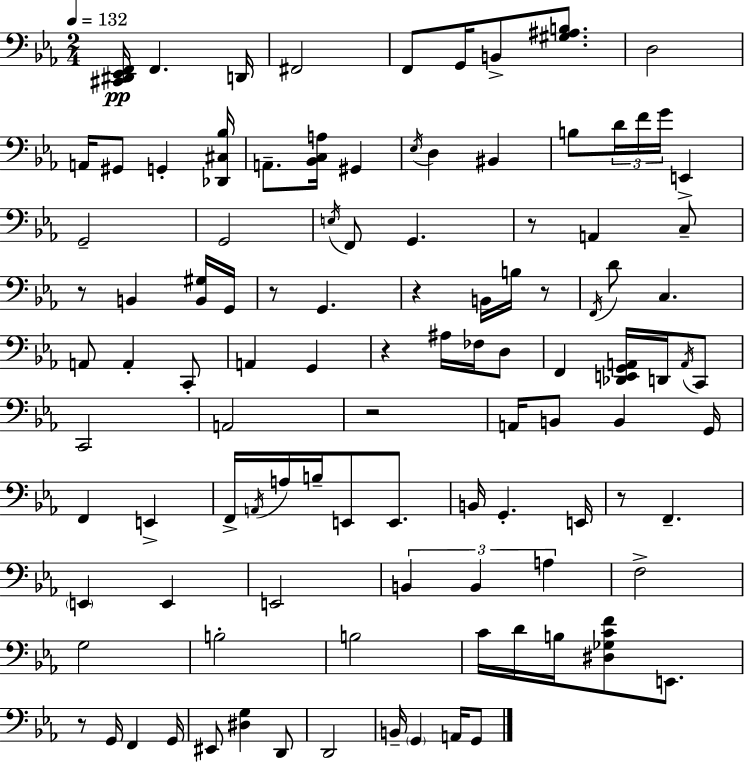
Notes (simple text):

[C#2,D#2,Eb2,F2]/s F2/q. D2/s F#2/h F2/e G2/s B2/e [G#3,A#3,B3]/e. D3/h A2/s G#2/e G2/q [Db2,C#3,Bb3]/s A2/e. [Bb2,C3,A3]/s G#2/q {Eb3/s} D3/q B#2/q B3/e 3(D4/s F4/s G4/s) E2/q G2/h G2/h {E3/s} F2/e G2/q. R/e A2/q C3/e R/e B2/q [B2,G#3]/s G2/s R/e G2/q. R/q B2/s B3/s R/e {F2/s} D4/e C3/q. A2/e A2/q C2/e A2/q G2/q R/q A#3/s Fb3/s D3/e F2/q [Db2,E2,G2,A2]/s D2/s {A2/s} C2/e C2/h A2/h R/h A2/s B2/e B2/q G2/s F2/q E2/q F2/s {A2/s} A3/s B3/s E2/e E2/e. B2/s G2/q. E2/s R/e F2/q. E2/q E2/q E2/h 3(B2/q B2/q A3/q) F3/h G3/h B3/h B3/h C4/s D4/s B3/s [D#3,Gb3,C4,F4]/e E2/e. R/e G2/s F2/q G2/s E#2/e [D#3,G3]/q D2/e D2/h B2/s G2/q A2/s G2/e